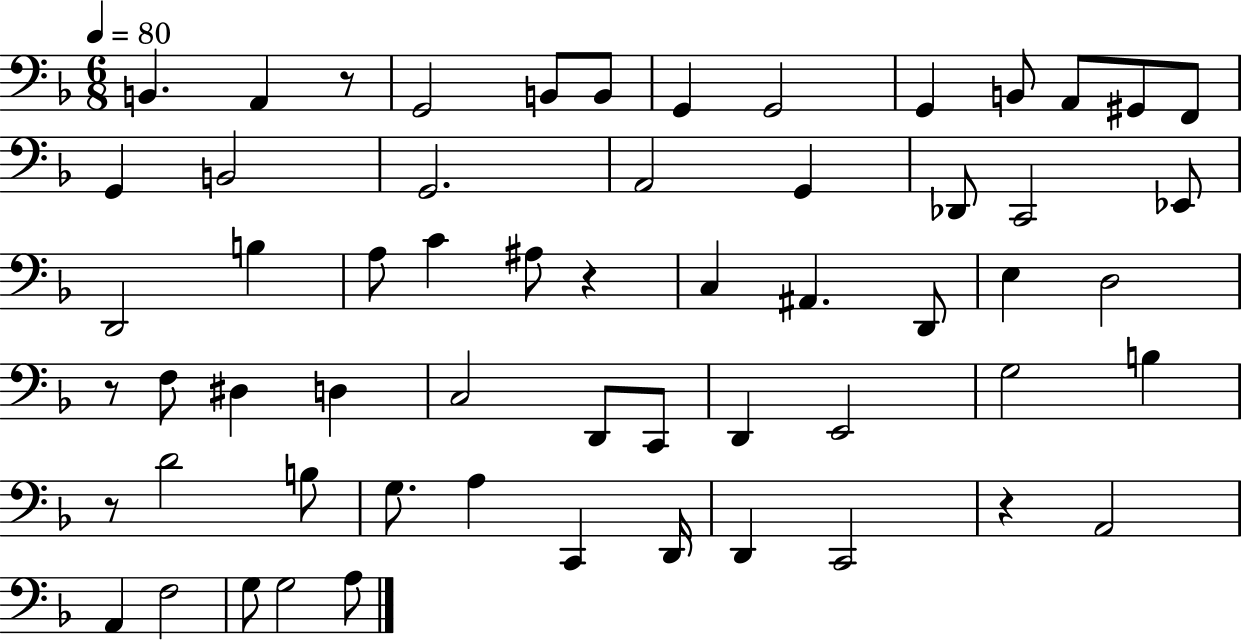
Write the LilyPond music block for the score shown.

{
  \clef bass
  \numericTimeSignature
  \time 6/8
  \key f \major
  \tempo 4 = 80
  b,4. a,4 r8 | g,2 b,8 b,8 | g,4 g,2 | g,4 b,8 a,8 gis,8 f,8 | \break g,4 b,2 | g,2. | a,2 g,4 | des,8 c,2 ees,8 | \break d,2 b4 | a8 c'4 ais8 r4 | c4 ais,4. d,8 | e4 d2 | \break r8 f8 dis4 d4 | c2 d,8 c,8 | d,4 e,2 | g2 b4 | \break r8 d'2 b8 | g8. a4 c,4 d,16 | d,4 c,2 | r4 a,2 | \break a,4 f2 | g8 g2 a8 | \bar "|."
}